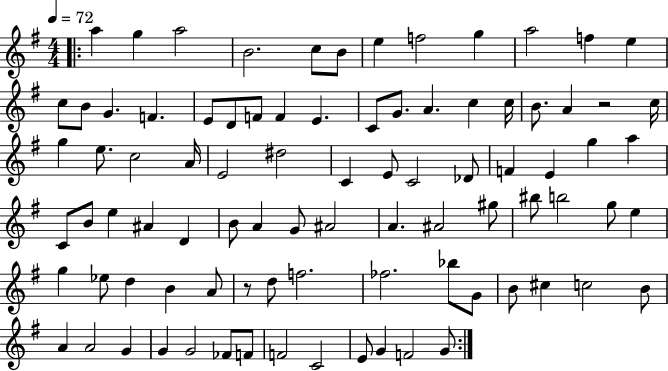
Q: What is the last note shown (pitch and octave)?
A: G4